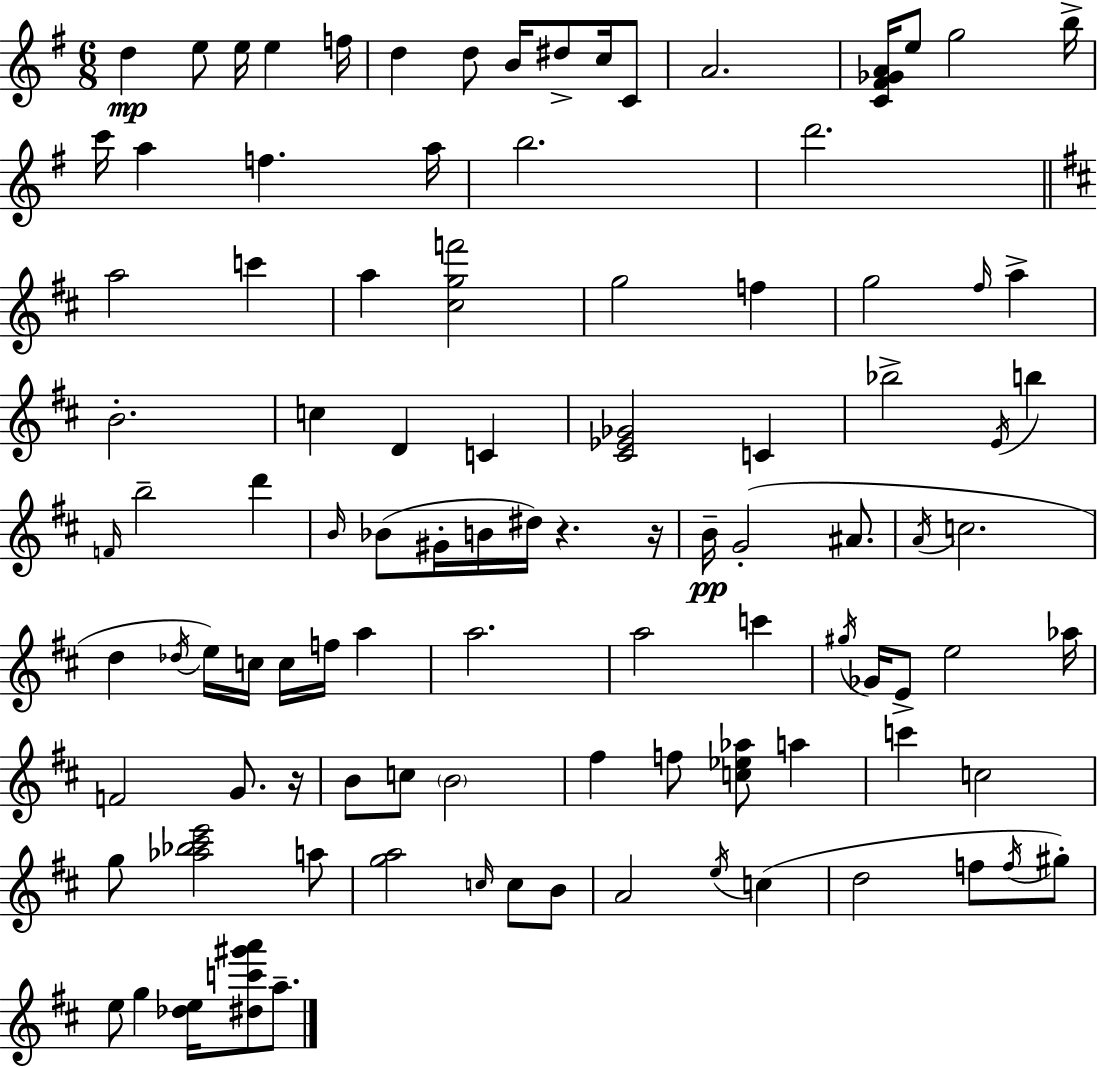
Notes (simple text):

D5/q E5/e E5/s E5/q F5/s D5/q D5/e B4/s D#5/e C5/s C4/e A4/h. [C4,F#4,Gb4,A4]/s E5/e G5/h B5/s C6/s A5/q F5/q. A5/s B5/h. D6/h. A5/h C6/q A5/q [C#5,G5,F6]/h G5/h F5/q G5/h {F#5/s} A5/q B4/h. C5/q D4/q C4/q [C#4,Eb4,Gb4]/h C4/q Bb5/h {E4/s} B5/q {F4/s} B5/h D6/q {B4/s} Bb4/e G#4/s B4/s D#5/s R/q. R/s B4/s G4/h A#4/e. {A4/s} C5/h. D5/q {Db5/s} E5/s C5/s C5/s F5/s A5/q A5/h. A5/h C6/q {G#5/s} Gb4/s E4/e E5/h Ab5/s F4/h G4/e. R/s B4/e C5/e B4/h F#5/q F5/e [C5,Eb5,Ab5]/e A5/q C6/q C5/h G5/e [Ab5,Bb5,C#6,E6]/h A5/e [G5,A5]/h {C5/s} C5/e B4/e A4/h {E5/s} C5/q D5/h F5/e {F5/s} G#5/e E5/e G5/q [Db5,E5]/s [D#5,C6,G#6,A6]/e A5/e.